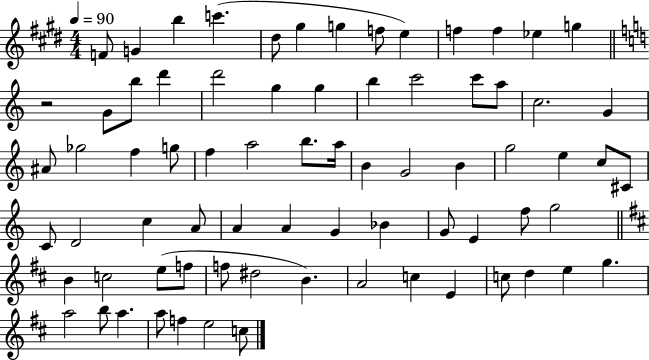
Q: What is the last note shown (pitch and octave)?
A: C5